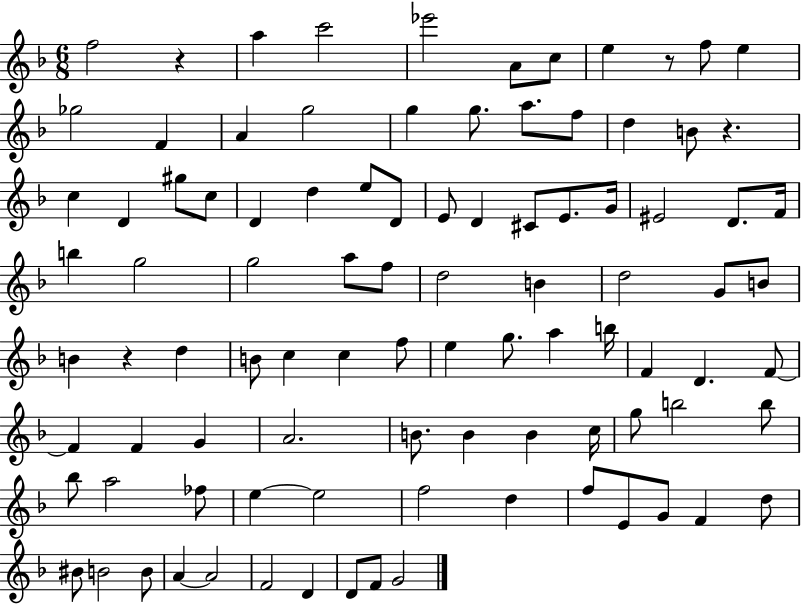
F5/h R/q A5/q C6/h Eb6/h A4/e C5/e E5/q R/e F5/e E5/q Gb5/h F4/q A4/q G5/h G5/q G5/e. A5/e. F5/e D5/q B4/e R/q. C5/q D4/q G#5/e C5/e D4/q D5/q E5/e D4/e E4/e D4/q C#4/e E4/e. G4/s E#4/h D4/e. F4/s B5/q G5/h G5/h A5/e F5/e D5/h B4/q D5/h G4/e B4/e B4/q R/q D5/q B4/e C5/q C5/q F5/e E5/q G5/e. A5/q B5/s F4/q D4/q. F4/e F4/q F4/q G4/q A4/h. B4/e. B4/q B4/q C5/s G5/e B5/h B5/e Bb5/e A5/h Fb5/e E5/q E5/h F5/h D5/q F5/e E4/e G4/e F4/q D5/e B#4/e B4/h B4/e A4/q A4/h F4/h D4/q D4/e F4/e G4/h